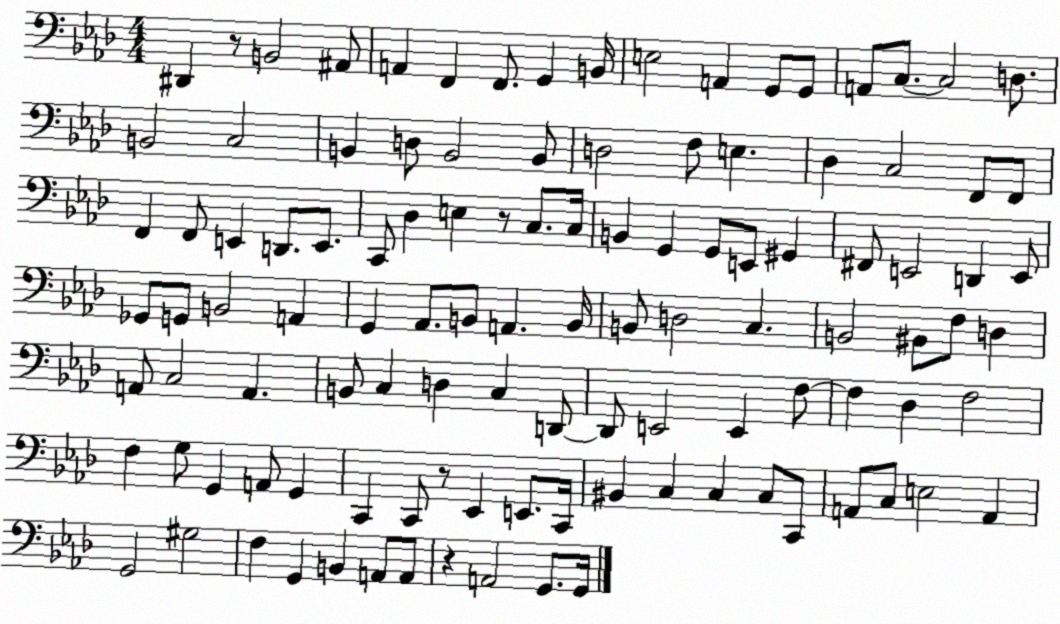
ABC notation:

X:1
T:
M:4/4
L:1/8
K:Ab clef=bass
^D,,2 z =B,,4 ^A,, | =A,,2 F,,2 F,,3/2 G,,2 =B,,/2 | =E,4 =A,,2 G,, G,, | =A,, C,3/2- C,4 =D,3/2 |
=B,,4 C,4 | =B,,2 =D, =B,,4 =B,, | =D,4 F, =E,3 | D,2 C,4 F,, F,, |
F,,2 F,, =E,,2 =D,,3/2 =E,,3/2 | C,, D,2 =E,2 z C,3/2 C,/2 | =B,,2 G,,2 G,, =E,, ^G,,2 | ^F,, =E,,4 =D,,2 =E,, |
_G,, =G,, =B,,4 =A,,2 | G,,2 A,,3/2 =B,, =A,,3 =B,,/2 | =B,, =D,4 C,3 | =B,,4 ^B,, F, =D,2 |
=A,, C,4 =A,,3 | =B,, C,2 =D,2 C,2 =D,,- | =D,, =E,,4 =E,,2 F,- | F,2 D,2 F,4 |
F,2 G, G,,2 =A,, G,,2 | C,,2 C,, z E,,2 =E,,3/2 C,,/2 | ^B,,2 C,2 C,2 C, C,, | =A,, C, =E,4 =A,,2 |
G,,4 ^G,4 | F,2 G,,2 =B,,2 =A,, =A,, | z2 =A,,4 G,,3/2 G,,/2 |]